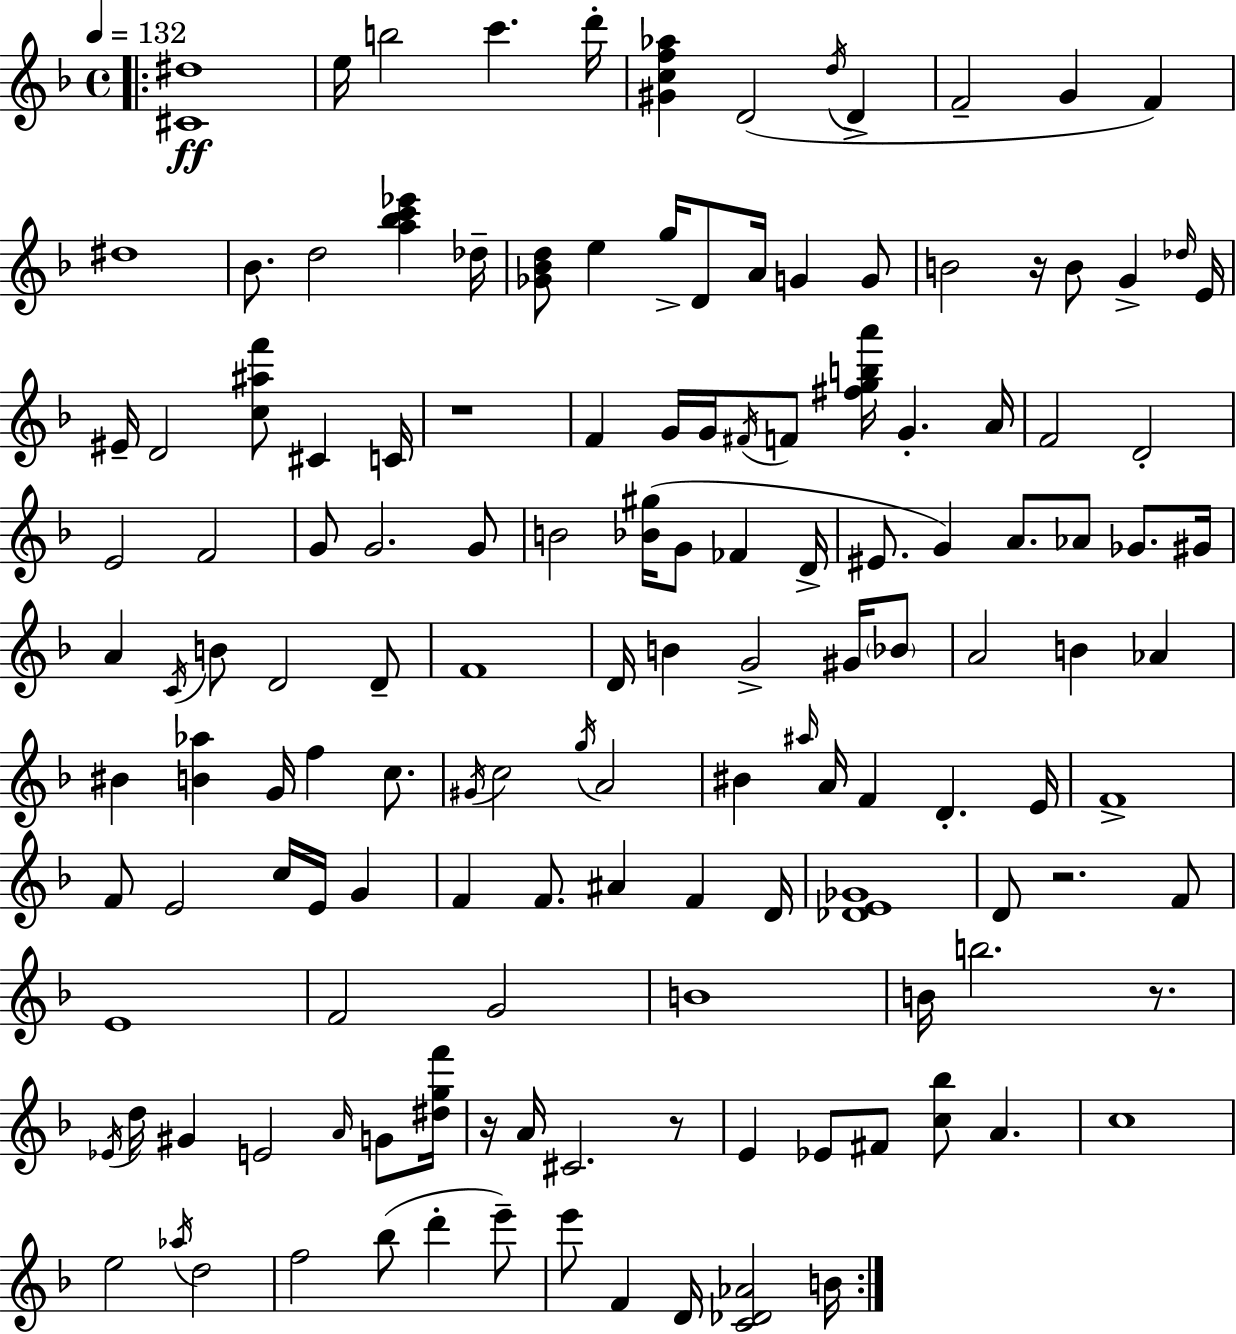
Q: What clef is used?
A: treble